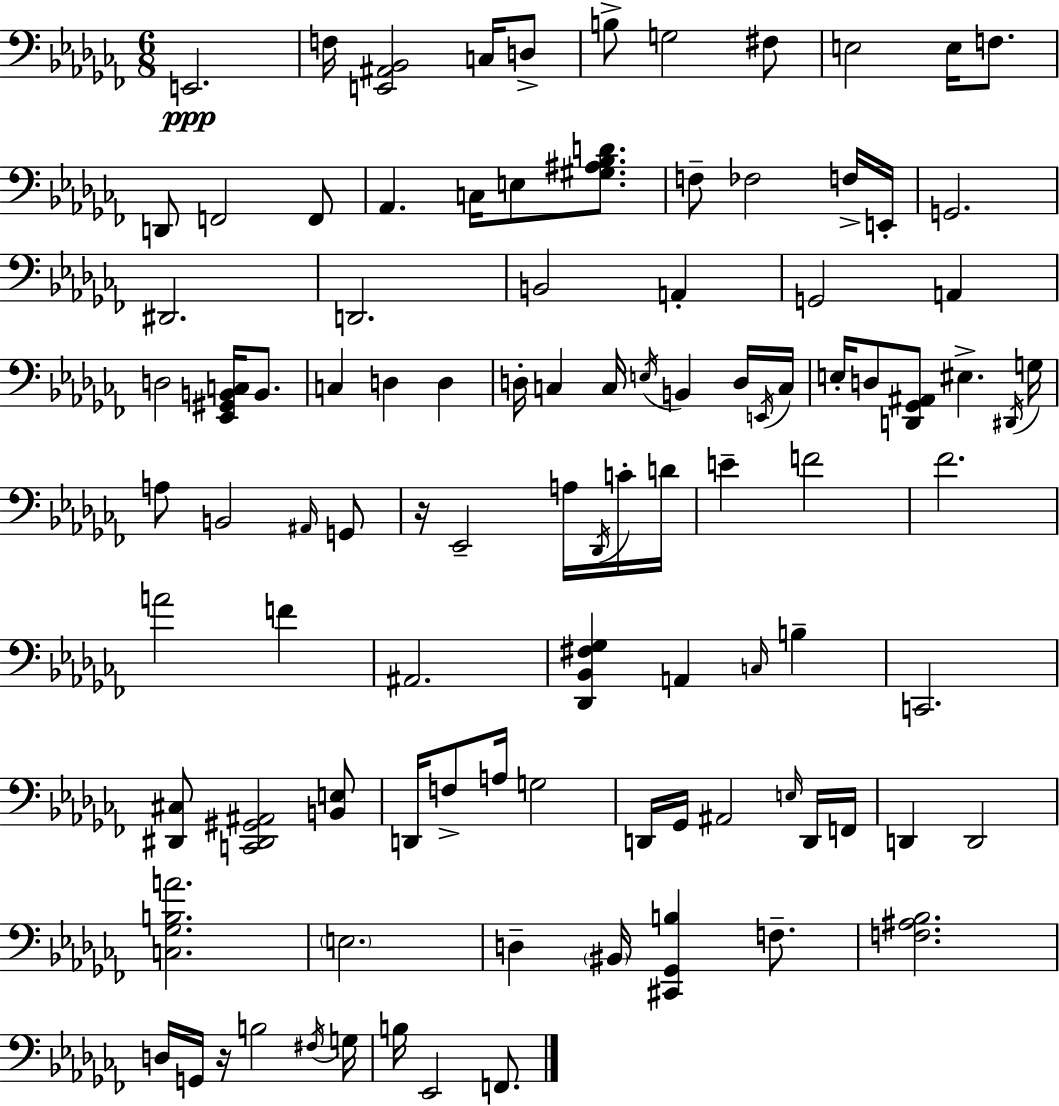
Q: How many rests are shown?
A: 2